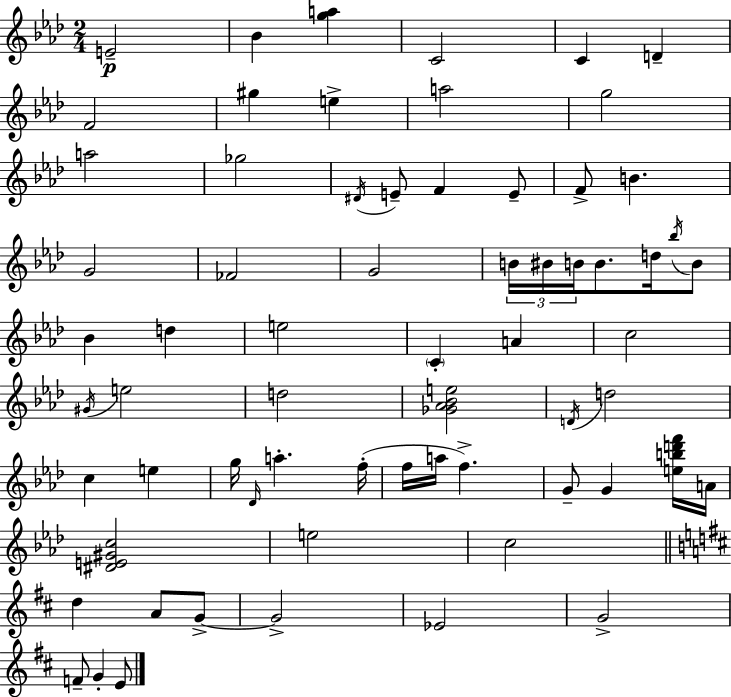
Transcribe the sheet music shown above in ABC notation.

X:1
T:
M:2/4
L:1/8
K:Ab
!p!!tenuto!=E4 | B2 [g=a]2 | C4 | C2 !tenuto!=D2 |
F4 | ^g2 !accent!=e2 | =a4 | g4 |
=a4 | _g4 | {/^D/2} !tenuto!=E F2 !tenuto!=E | !accent!F =B3 |
G4 | _F4 | G4 | (3=B/2 ^B/2 =B/2 =B3/2 =d/2 {/_b/2} =B |
B2 =d2 | =e4 | .C2 =A2 | c4 |
{/^G/2} =e4 | =d4 | [_GAB=e]4 | {/=D/2} =d4 |
c2 =e2 | g/2 {D/2} .=a3 (.f/2 | f/2 =a/2 !accent!f3) | !tenuto!G G2 [=e=b=d'f']/2 =A/2 |
[^D=E^Gc]4 | =e4 | c4 ||
K:Bm
d2 A !accent!G- | !accent!G4 | _E4 | !accent!G4 |
!tenuto!=F .G2 E |]